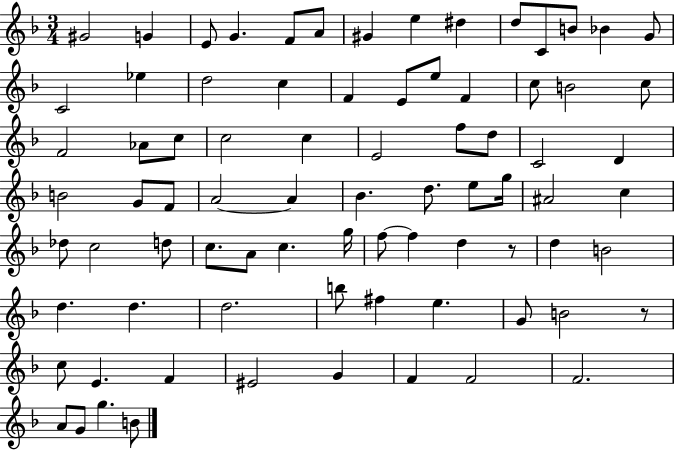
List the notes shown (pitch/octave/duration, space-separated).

G#4/h G4/q E4/e G4/q. F4/e A4/e G#4/q E5/q D#5/q D5/e C4/e B4/e Bb4/q G4/e C4/h Eb5/q D5/h C5/q F4/q E4/e E5/e F4/q C5/e B4/h C5/e F4/h Ab4/e C5/e C5/h C5/q E4/h F5/e D5/e C4/h D4/q B4/h G4/e F4/e A4/h A4/q Bb4/q. D5/e. E5/e G5/s A#4/h C5/q Db5/e C5/h D5/e C5/e. A4/e C5/q. G5/s F5/e F5/q D5/q R/e D5/q B4/h D5/q. D5/q. D5/h. B5/e F#5/q E5/q. G4/e B4/h R/e C5/e E4/q. F4/q E#4/h G4/q F4/q F4/h F4/h. A4/e G4/e G5/q. B4/e